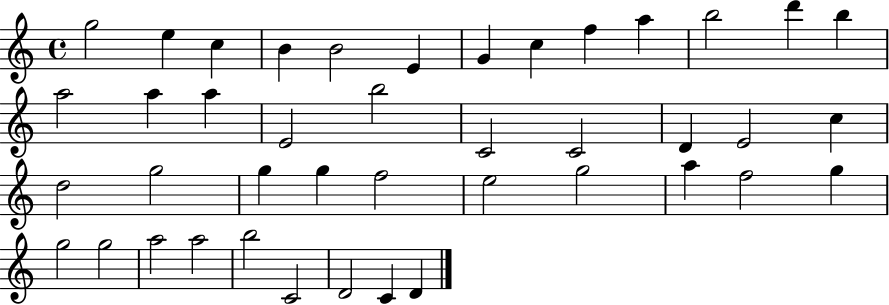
{
  \clef treble
  \time 4/4
  \defaultTimeSignature
  \key c \major
  g''2 e''4 c''4 | b'4 b'2 e'4 | g'4 c''4 f''4 a''4 | b''2 d'''4 b''4 | \break a''2 a''4 a''4 | e'2 b''2 | c'2 c'2 | d'4 e'2 c''4 | \break d''2 g''2 | g''4 g''4 f''2 | e''2 g''2 | a''4 f''2 g''4 | \break g''2 g''2 | a''2 a''2 | b''2 c'2 | d'2 c'4 d'4 | \break \bar "|."
}